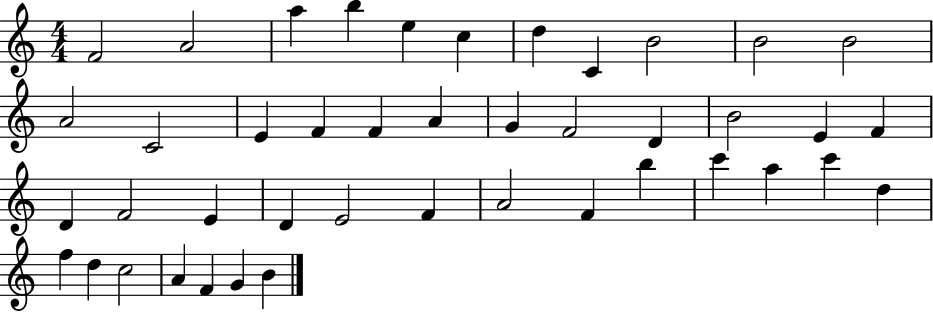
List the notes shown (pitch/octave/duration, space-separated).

F4/h A4/h A5/q B5/q E5/q C5/q D5/q C4/q B4/h B4/h B4/h A4/h C4/h E4/q F4/q F4/q A4/q G4/q F4/h D4/q B4/h E4/q F4/q D4/q F4/h E4/q D4/q E4/h F4/q A4/h F4/q B5/q C6/q A5/q C6/q D5/q F5/q D5/q C5/h A4/q F4/q G4/q B4/q